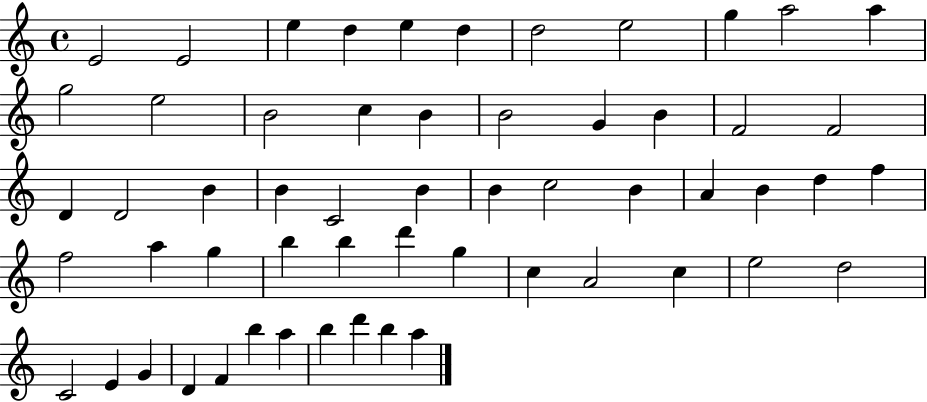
{
  \clef treble
  \time 4/4
  \defaultTimeSignature
  \key c \major
  e'2 e'2 | e''4 d''4 e''4 d''4 | d''2 e''2 | g''4 a''2 a''4 | \break g''2 e''2 | b'2 c''4 b'4 | b'2 g'4 b'4 | f'2 f'2 | \break d'4 d'2 b'4 | b'4 c'2 b'4 | b'4 c''2 b'4 | a'4 b'4 d''4 f''4 | \break f''2 a''4 g''4 | b''4 b''4 d'''4 g''4 | c''4 a'2 c''4 | e''2 d''2 | \break c'2 e'4 g'4 | d'4 f'4 b''4 a''4 | b''4 d'''4 b''4 a''4 | \bar "|."
}